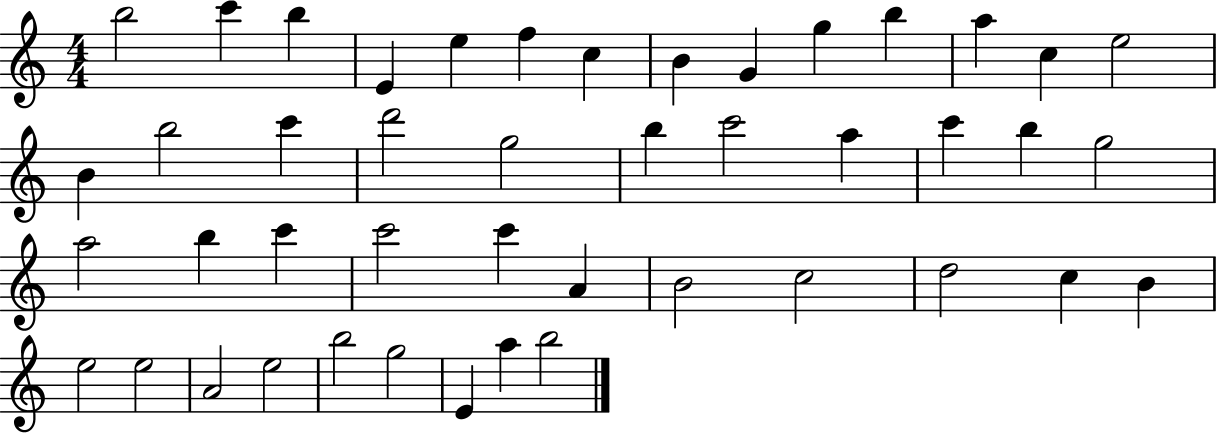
{
  \clef treble
  \numericTimeSignature
  \time 4/4
  \key c \major
  b''2 c'''4 b''4 | e'4 e''4 f''4 c''4 | b'4 g'4 g''4 b''4 | a''4 c''4 e''2 | \break b'4 b''2 c'''4 | d'''2 g''2 | b''4 c'''2 a''4 | c'''4 b''4 g''2 | \break a''2 b''4 c'''4 | c'''2 c'''4 a'4 | b'2 c''2 | d''2 c''4 b'4 | \break e''2 e''2 | a'2 e''2 | b''2 g''2 | e'4 a''4 b''2 | \break \bar "|."
}